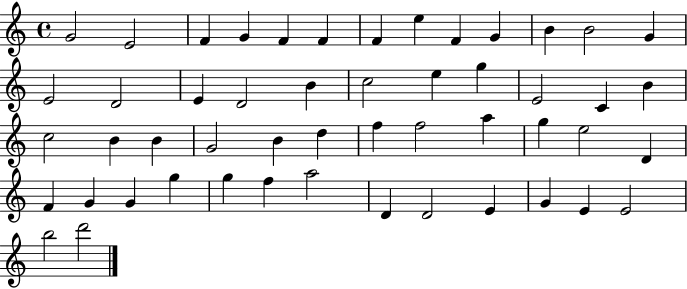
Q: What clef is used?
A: treble